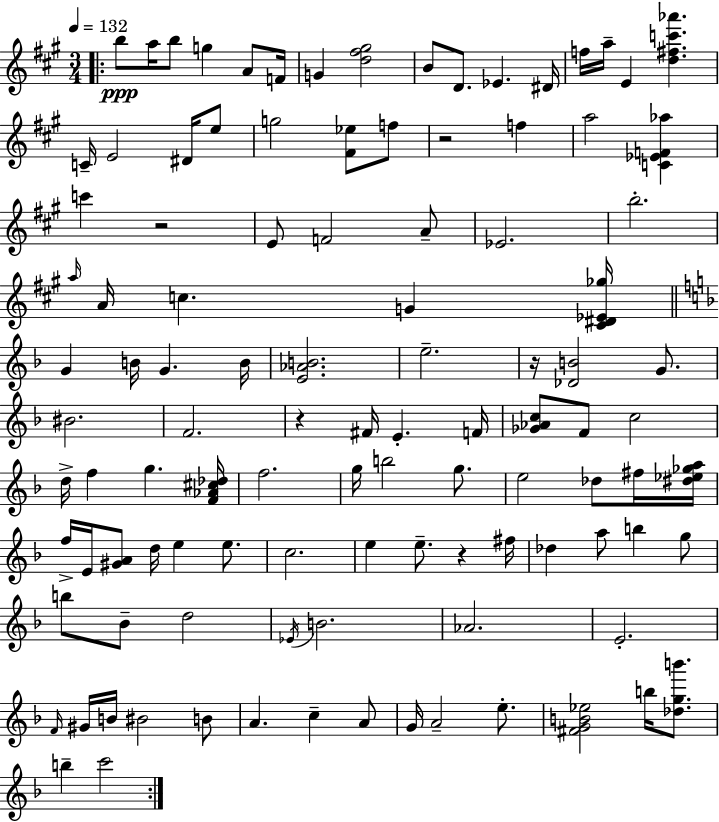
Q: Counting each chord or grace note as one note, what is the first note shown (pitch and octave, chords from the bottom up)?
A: B5